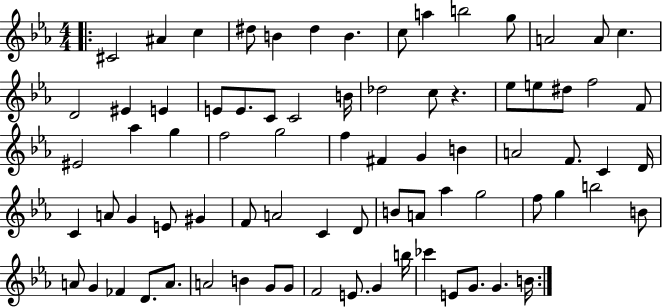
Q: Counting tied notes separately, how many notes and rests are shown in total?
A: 78